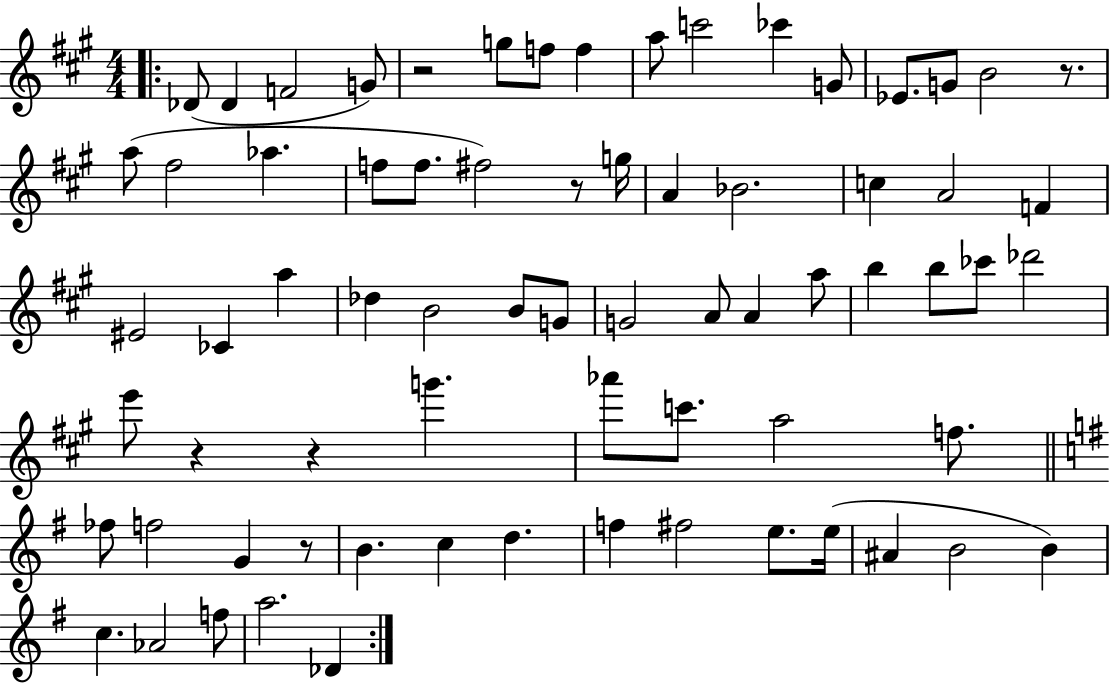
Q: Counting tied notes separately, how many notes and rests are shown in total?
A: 71